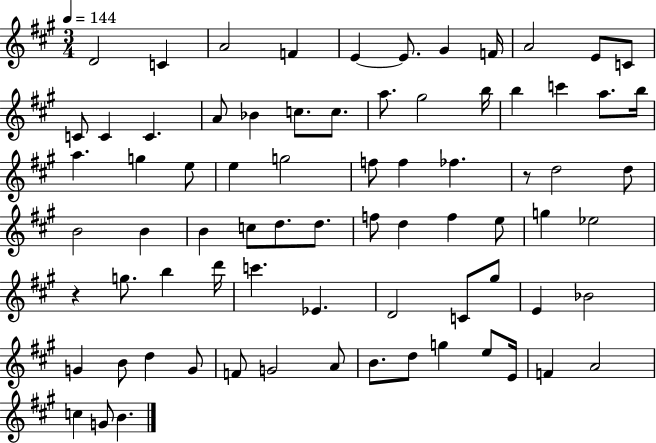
{
  \clef treble
  \numericTimeSignature
  \time 3/4
  \key a \major
  \tempo 4 = 144
  d'2 c'4 | a'2 f'4 | e'4~ e'8. gis'4 f'16 | a'2 e'8 c'8 | \break c'8 c'4 c'4. | a'8 bes'4 c''8. c''8. | a''8. gis''2 b''16 | b''4 c'''4 a''8. b''16 | \break a''4. g''4 e''8 | e''4 g''2 | f''8 f''4 fes''4. | r8 d''2 d''8 | \break b'2 b'4 | b'4 c''8 d''8. d''8. | f''8 d''4 f''4 e''8 | g''4 ees''2 | \break r4 g''8. b''4 d'''16 | c'''4. ees'4. | d'2 c'8 gis''8 | e'4 bes'2 | \break g'4 b'8 d''4 g'8 | f'8 g'2 a'8 | b'8. d''8 g''4 e''8 e'16 | f'4 a'2 | \break c''4 g'8 b'4. | \bar "|."
}